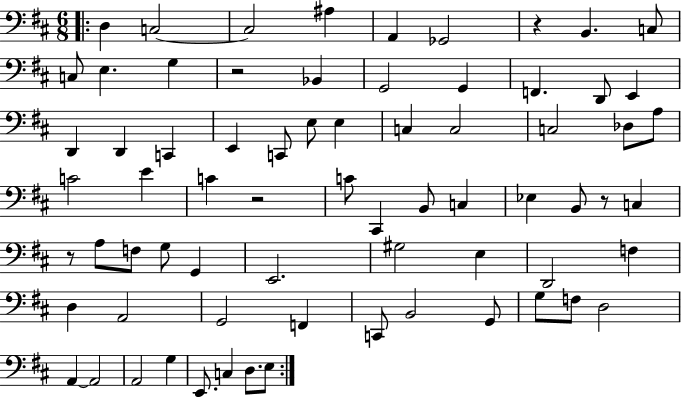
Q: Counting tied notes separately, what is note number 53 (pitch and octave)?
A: C2